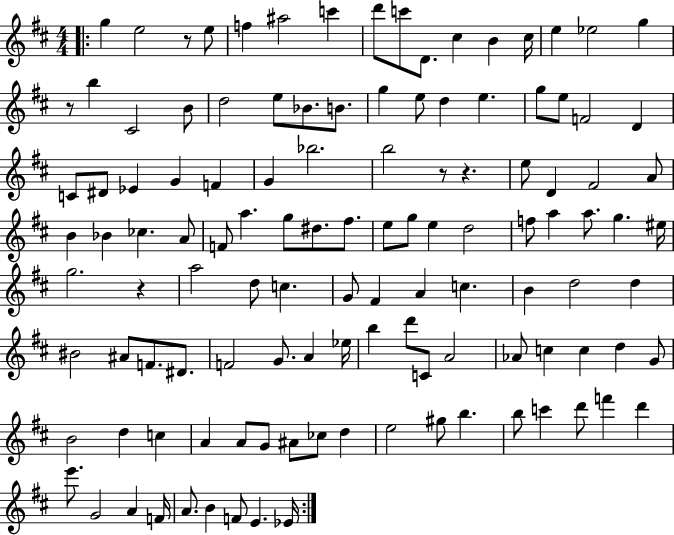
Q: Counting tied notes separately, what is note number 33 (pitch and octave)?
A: Eb4